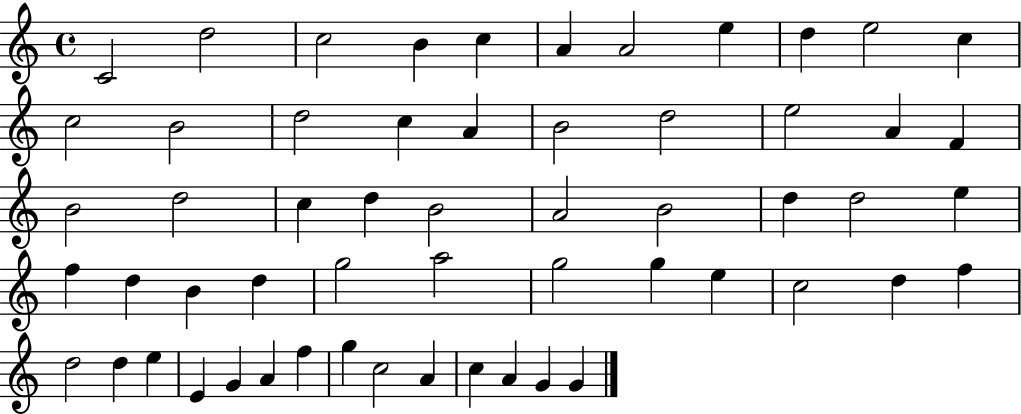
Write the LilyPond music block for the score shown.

{
  \clef treble
  \time 4/4
  \defaultTimeSignature
  \key c \major
  c'2 d''2 | c''2 b'4 c''4 | a'4 a'2 e''4 | d''4 e''2 c''4 | \break c''2 b'2 | d''2 c''4 a'4 | b'2 d''2 | e''2 a'4 f'4 | \break b'2 d''2 | c''4 d''4 b'2 | a'2 b'2 | d''4 d''2 e''4 | \break f''4 d''4 b'4 d''4 | g''2 a''2 | g''2 g''4 e''4 | c''2 d''4 f''4 | \break d''2 d''4 e''4 | e'4 g'4 a'4 f''4 | g''4 c''2 a'4 | c''4 a'4 g'4 g'4 | \break \bar "|."
}